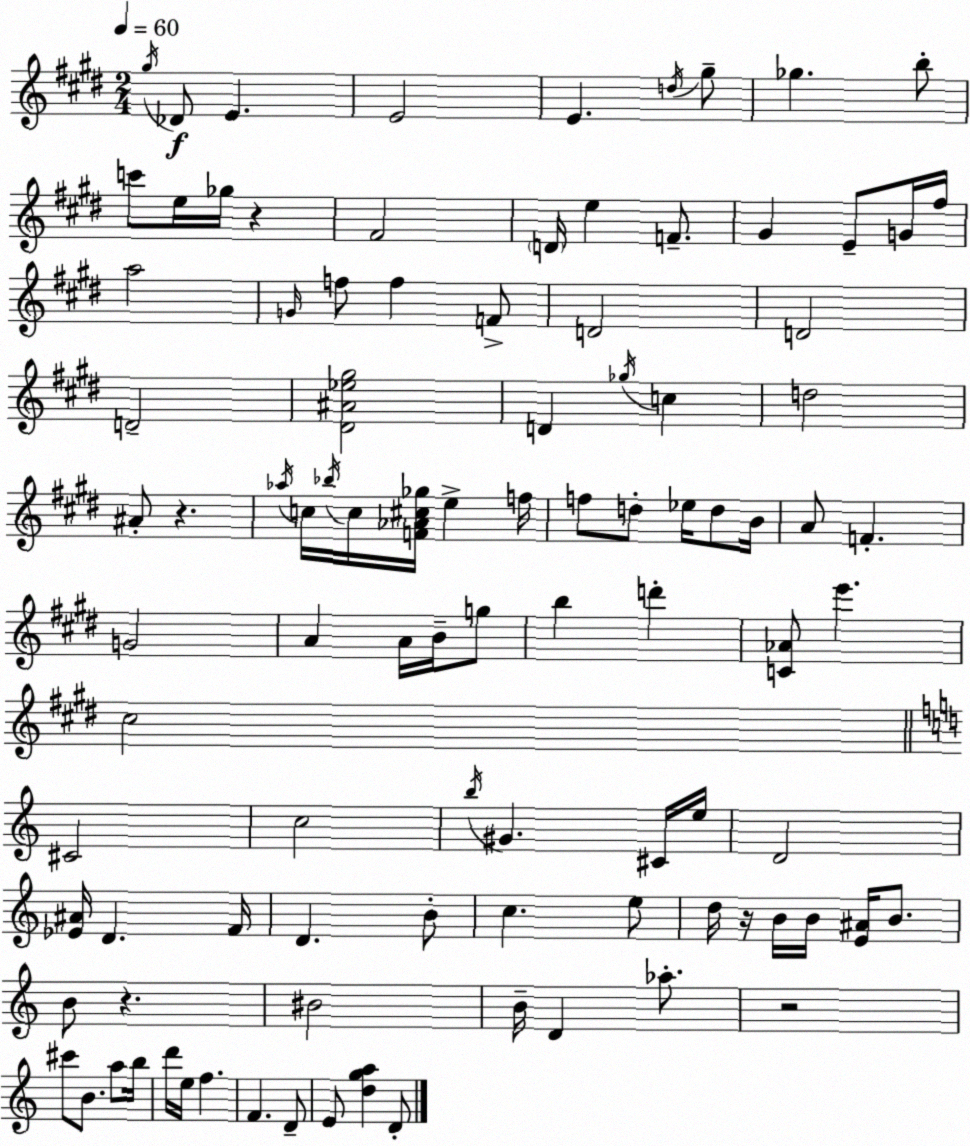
X:1
T:
M:2/4
L:1/8
Q:1/4=60
K:E
{/g/2} !f!_D E3 | E4 | E3 {/=d/2} !tenuto!g | _g3 .b |
=c' e/2 _g/2 z2 | F4 | =D/2 e2 !tenuto!=F3/2 | G2 !tenuto!E =G/2 f/2 |
a4 | {=G/2} =f =f2 !accent!=F | =D4 | =D4 |
!tenuto!=D4 | [D^A_eg]4 | =D2 {/_g/2} =c2 | =d4 |
.^A z3 | {/_a/2} =c/2 {/_b/2} =c/2 [=F_A^c_g]/2 !accent!e2 =f/2 | =f .=d _e/2 =d B/2 | A .=F3 |
=G4 | A2 A/2 !tenuto!B/2 =g | b2 .=d'2 | [=C_A] e'3 |
c4 ||
K:Am
^C4 | c4 | {/b/2} ^G3 ^C/2 e/2 | D4 |
[_E^A]/2 D3 F/2 | D3 .B | c3 e | d/2 z/2 B/2 B/2 [E^A]/2 B3/2 |
B z3 | ^B4 | !tenuto!B/2 D2 ._a3/2 | z4 |
^c' B3/2 a b/2 | d'/2 e/2 f3 | F3 !tenuto!D | E [dga]2 .D |]